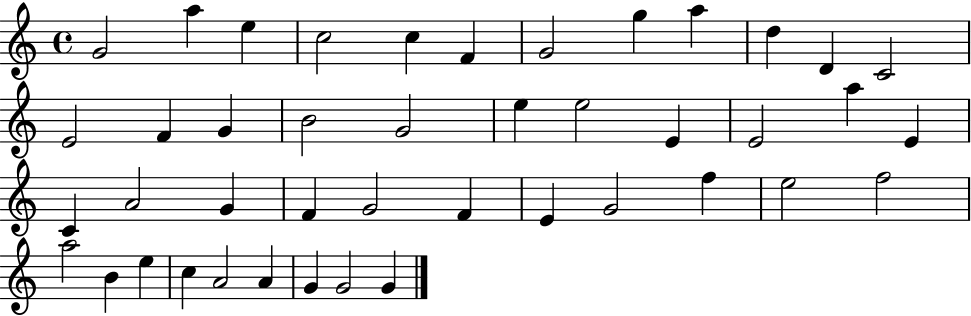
G4/h A5/q E5/q C5/h C5/q F4/q G4/h G5/q A5/q D5/q D4/q C4/h E4/h F4/q G4/q B4/h G4/h E5/q E5/h E4/q E4/h A5/q E4/q C4/q A4/h G4/q F4/q G4/h F4/q E4/q G4/h F5/q E5/h F5/h A5/h B4/q E5/q C5/q A4/h A4/q G4/q G4/h G4/q